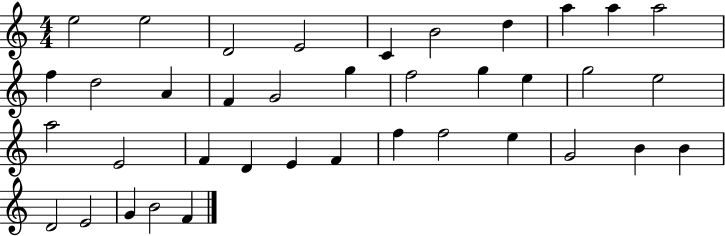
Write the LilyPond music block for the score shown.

{
  \clef treble
  \numericTimeSignature
  \time 4/4
  \key c \major
  e''2 e''2 | d'2 e'2 | c'4 b'2 d''4 | a''4 a''4 a''2 | \break f''4 d''2 a'4 | f'4 g'2 g''4 | f''2 g''4 e''4 | g''2 e''2 | \break a''2 e'2 | f'4 d'4 e'4 f'4 | f''4 f''2 e''4 | g'2 b'4 b'4 | \break d'2 e'2 | g'4 b'2 f'4 | \bar "|."
}